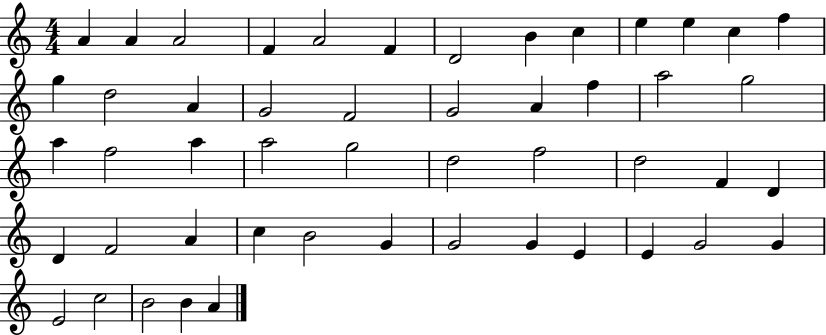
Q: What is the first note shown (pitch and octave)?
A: A4